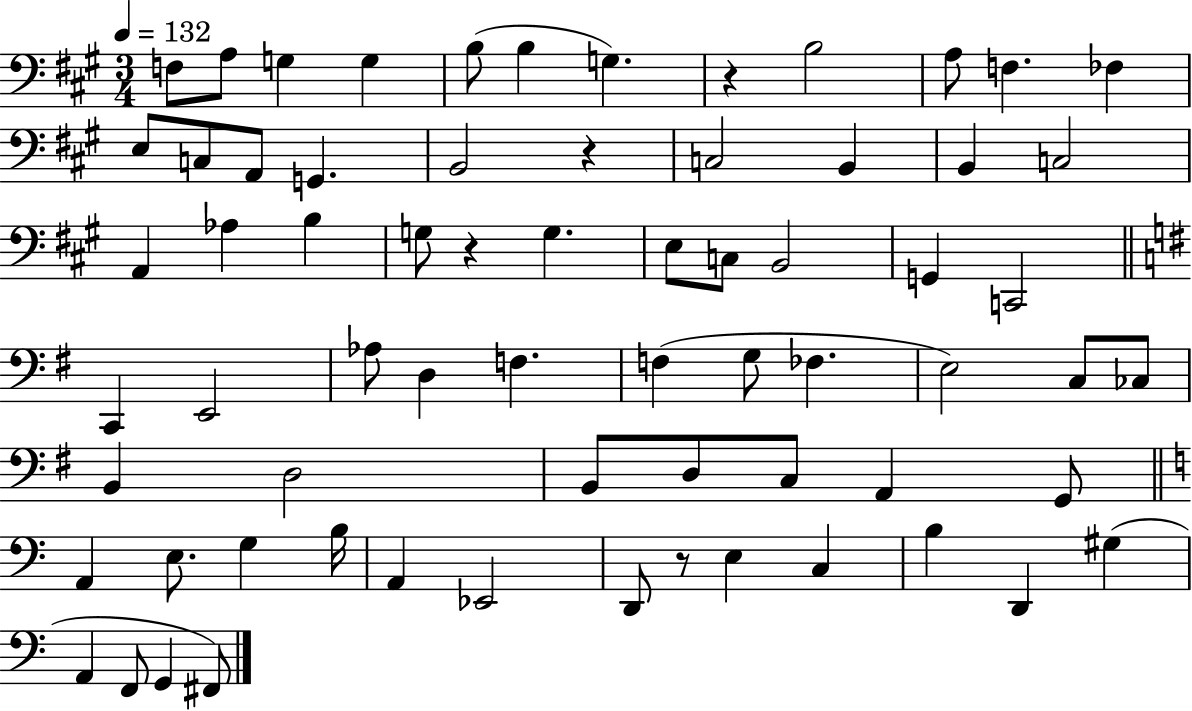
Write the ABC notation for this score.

X:1
T:
M:3/4
L:1/8
Q:1/4=132
K:A clef=bass
=F, A, =G,2 =G,2 | (B, B,2 =G,3) | z2 B,4 | A, =F,3 _F,2 |
E, =C, A,, =G,,3 | B,,4 z2 | =C,4 B,,2 | B,,2 =C,4 |
A,,2 _A,2 B,2 | =G, z2 =G,3 | E, =C, B,,4 | =G,,2 =C,,4 ||
K:G clef=bass
C,,2 E,,4 | _A, D,2 =F,3 | (=F,2 G, _F,3 | E,4) C, _C, |
B,,2 D,4 | B,, D, C, A,,2 G,, ||
K:C clef=bass
A,,2 E,3/2 G,2 B,/2 | A,,2 _E,,4 | D,, z E,2 C,2 | B,2 D,,2 (^G,2 |
A,,2 F,, G,,2 ^F,,) |]